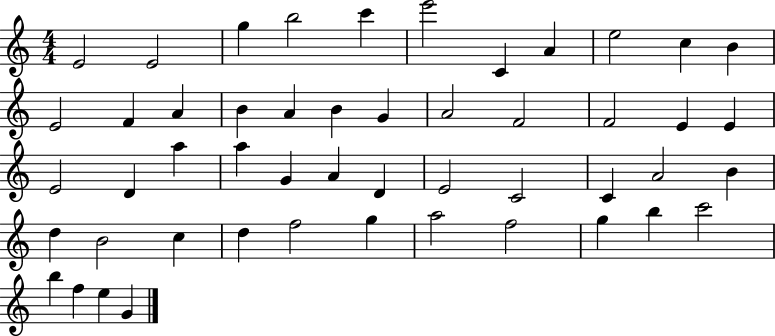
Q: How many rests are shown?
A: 0